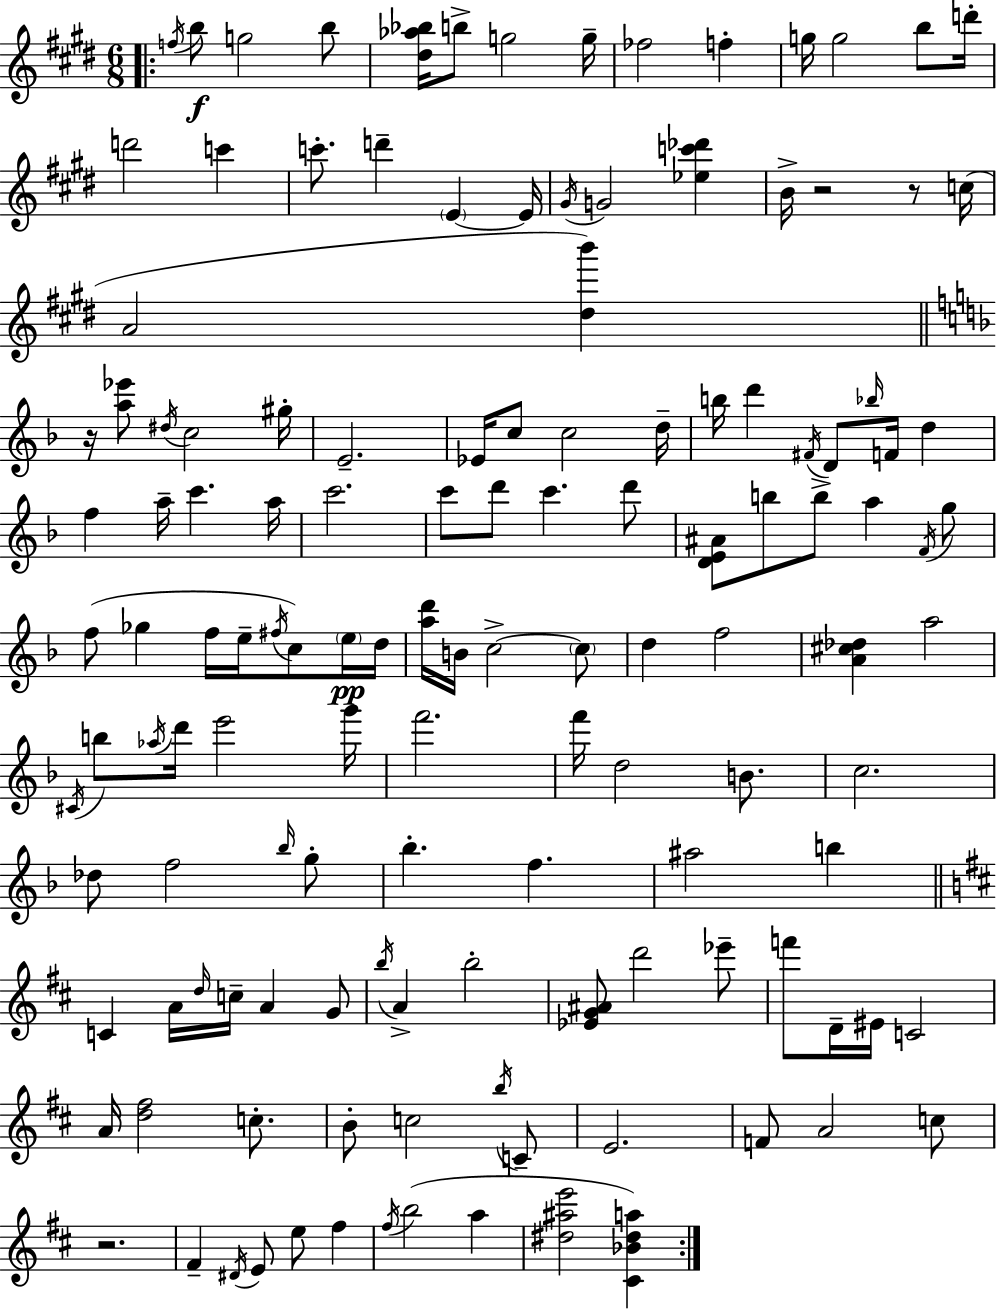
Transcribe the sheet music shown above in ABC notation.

X:1
T:
M:6/8
L:1/8
K:E
|: {/=f/2} !f!b =g4 b | [d_a_b]/2 !accent!=b =g4 !tenuto!=g/2 | _f4 .=f2 | =g/2 =g4 b .=d'/2 |
=d'4 =c'2 | .=c'3/2 !tenuto!=d'2 E2- E/2 | {/G/2} =G4 [_e=c'_d']2 | !accent!B/2 z4 z (=c/2 |
A4 [db']2) ||
K:F
z/2 [a_e'] {/^d/2} c4 .^g/2 | !tenuto!E6 | _E/2 c c4 !tenuto!d/2 | =b/2 d'2 {/^F/2} D {_b/2} =F/2 d2 |
f2 !tenuto!a/2 c'3 a/2 | c'6 | c' d' c'3 d' | [DE^A] =b !accent!=b =a2 {/F/2} g |
(f _g2 f/2 !tenuto!e/2 {/^f/2} c) !pp!e/2 d/2 | [ad']/2 =B/2 !accent!c4- c | d2 f4 | [A^c_d]2 a4 |
{/^C/2} =b {/_a/2} d'/2 e'4 g'/2 | f'6 | f'/2 d4 =B3/2 | c6 |
_d f4 {b/2} .g | .b3 f3 | ^a4 =b2 ||
K:Bm
=C2 A/2 {d/2} !tenuto!=c/2 A2 G | {/b/2} !accent!A2 .b4 | [_EG^A] d'4 !tenuto!_e' | =f' !tenuto!D/2 ^E/2 =C4 |
A/2 [df]4 .=c3/2 | .B =c4 {/b/2} !tenuto!=C | E6 | =F A4 =c |
z6 | !tenuto!F2 {/^D/2} E e f2 | {/f/2} (b4 a2 | [^d^ae']4 [C_B^d=a]2) :|